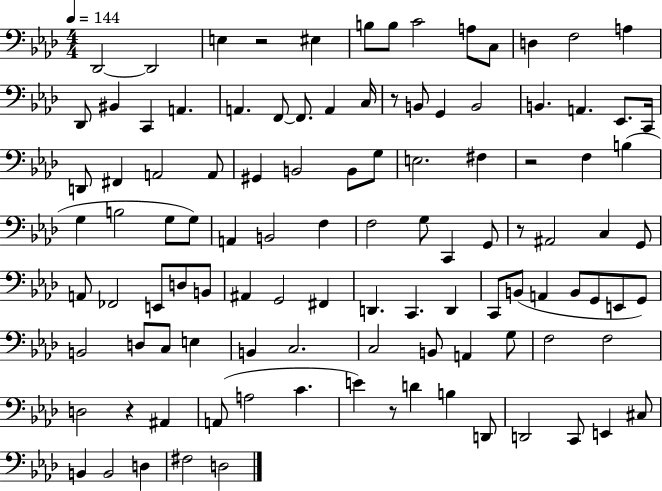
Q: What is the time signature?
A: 4/4